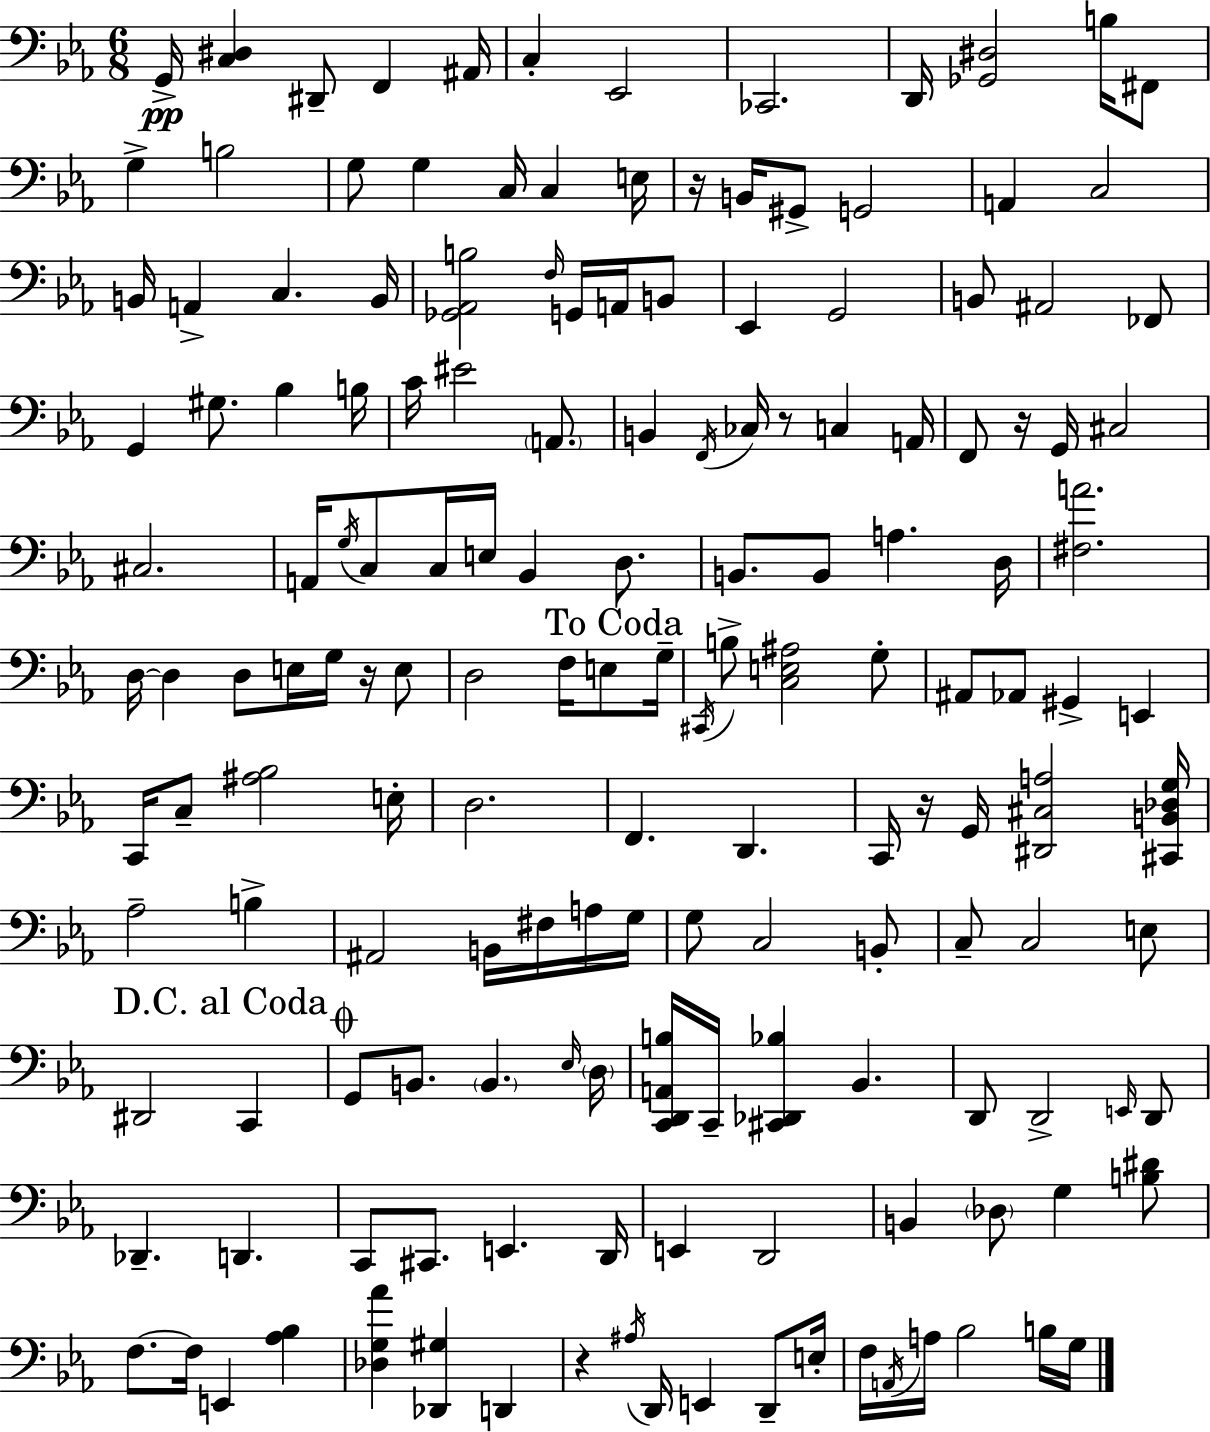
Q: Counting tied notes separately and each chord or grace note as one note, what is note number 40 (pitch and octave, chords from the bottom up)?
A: G#3